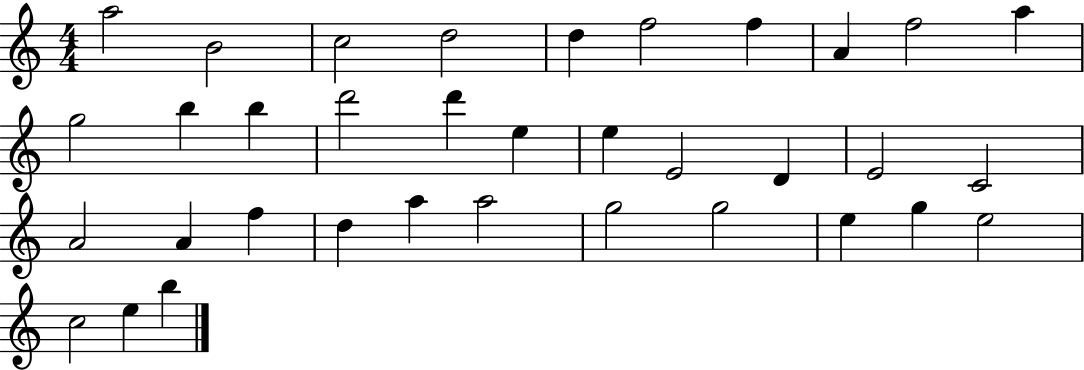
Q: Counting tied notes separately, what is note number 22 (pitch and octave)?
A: A4